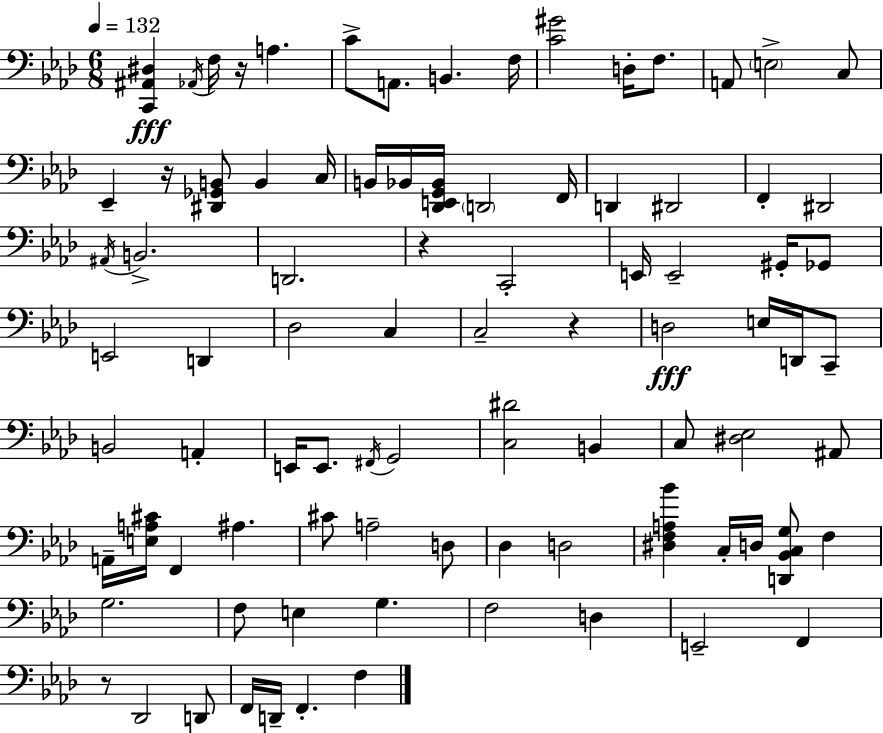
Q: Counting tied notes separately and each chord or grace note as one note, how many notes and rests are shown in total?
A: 88